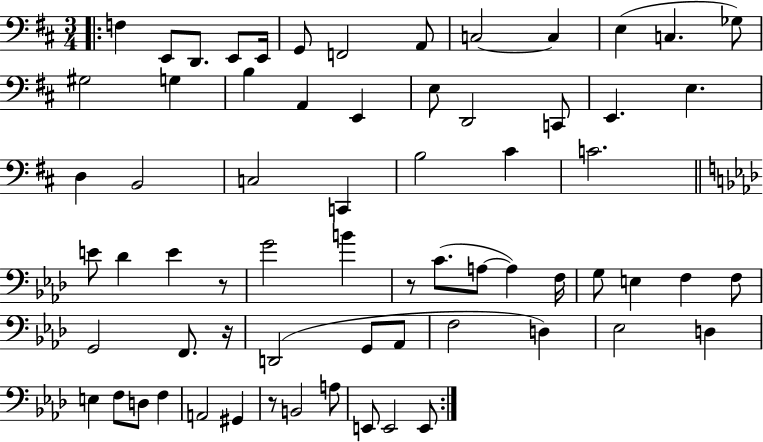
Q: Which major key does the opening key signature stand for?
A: D major